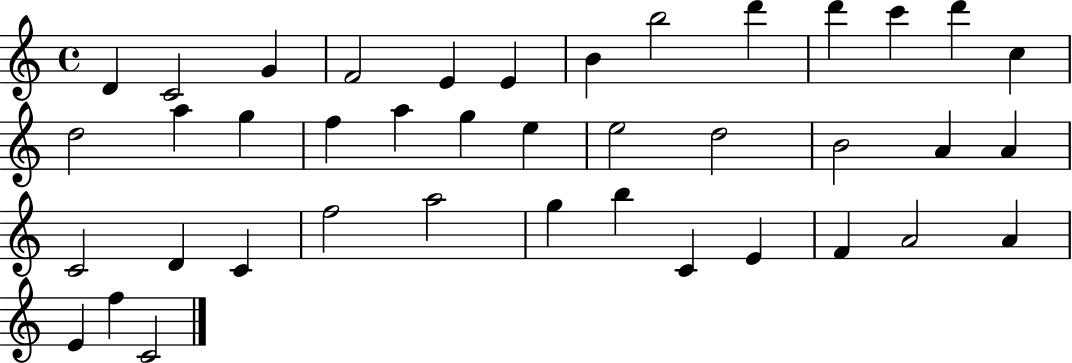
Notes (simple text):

D4/q C4/h G4/q F4/h E4/q E4/q B4/q B5/h D6/q D6/q C6/q D6/q C5/q D5/h A5/q G5/q F5/q A5/q G5/q E5/q E5/h D5/h B4/h A4/q A4/q C4/h D4/q C4/q F5/h A5/h G5/q B5/q C4/q E4/q F4/q A4/h A4/q E4/q F5/q C4/h